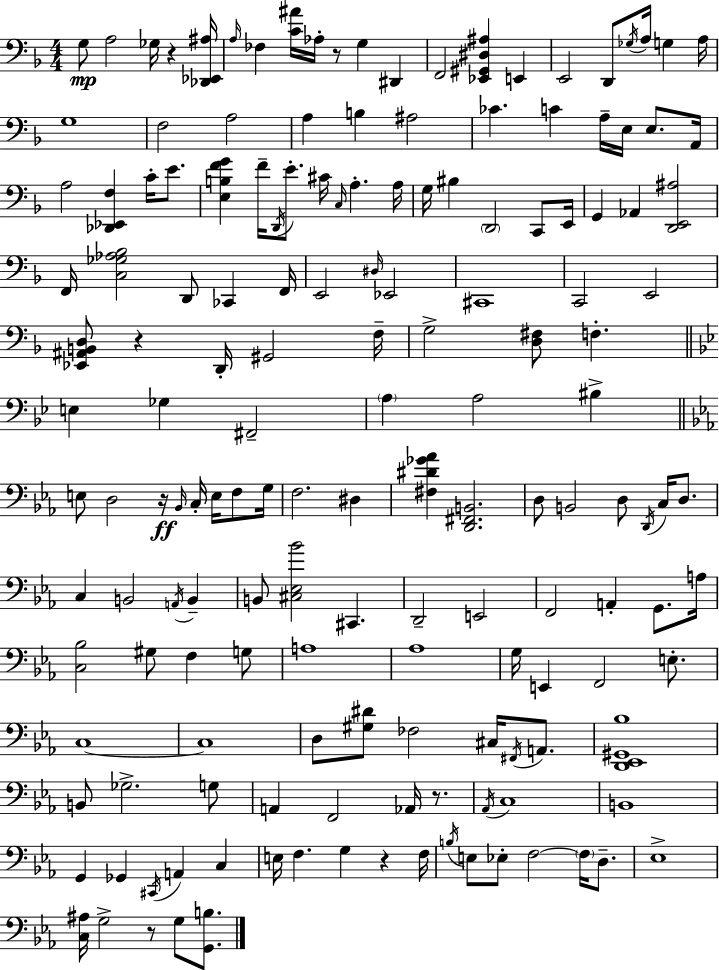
{
  \clef bass
  \numericTimeSignature
  \time 4/4
  \key f \major
  g8\mp a2 ges16 r4 <des, ees, ais>16 | \grace { a16 } fes4 <c' ais'>16 aes16-. r8 g4 dis,4 | f,2 <ees, gis, dis ais>4 e,4 | e,2 d,8 \acciaccatura { ges16 } a16 g4 a16 | \break g1 | f2 a2 | a4 b4 ais2 | ces'4. c'4 a16-- e16 e8. a,16 | \break a2 <des, ees, f>4 c'16-. e'8. | <e b f' g'>4 f'16-- \acciaccatura { d,16 } e'8.-. cis'16 \grace { c16 } a4.-. a16 | g16 bis4 \parenthesize d,2 c,8 e,16 | g,4 aes,4 <d, e, ais>2 | \break f,16 <c ges aes bes>2 d,8 ces,4 f,16 | e,2 \grace { dis16 } ees,2 | cis,1 | c,2 e,2 | \break <ees, ais, b, d>8 r4 d,16-. gis,2 f16-- | g2-> <d fis>8 f4.-. | \bar "||" \break \key g \minor e4 ges4 fis,2-- | \parenthesize a4 a2 bis4-> | \bar "||" \break \key ees \major e8 d2 r16\ff \grace { bes,16 } c16-. e16 f8 g16 | f2. dis4 | <fis dis' ges' aes'>4 <d, fis, b,>2. | d8 b,2 d8 \acciaccatura { d,16 } c16 d8. | \break c4 b,2 \acciaccatura { a,16 } b,4-- | b,8 <cis ees bes'>2 cis,4. | d,2-- e,2 | f,2 a,4-. g,8. a16 | \break <c bes>2 gis8 f4 g8 | a1 | aes1 | g16 e,4 f,2 e8.-. | \break c1~ | c1 | d8 <gis dis'>8 fes2 cis16 \acciaccatura { fis,16 } a,8. | <d, ees, gis, bes>1 | \break b,8 ges2.-> g8 | a,4 f,2 aes,16 r8. | \acciaccatura { aes,16 } c1 | b,1 | \break g,4 ges,4 \acciaccatura { cis,16 } a,4 c4 | e16 f4. g4 r4 f16 | \acciaccatura { b16 } e8 ees8-. f2~ \parenthesize f16 d8.-- | ees1-> | \break <c ais>16 g2-> r8 g8 <g, b>8. | \bar "|."
}